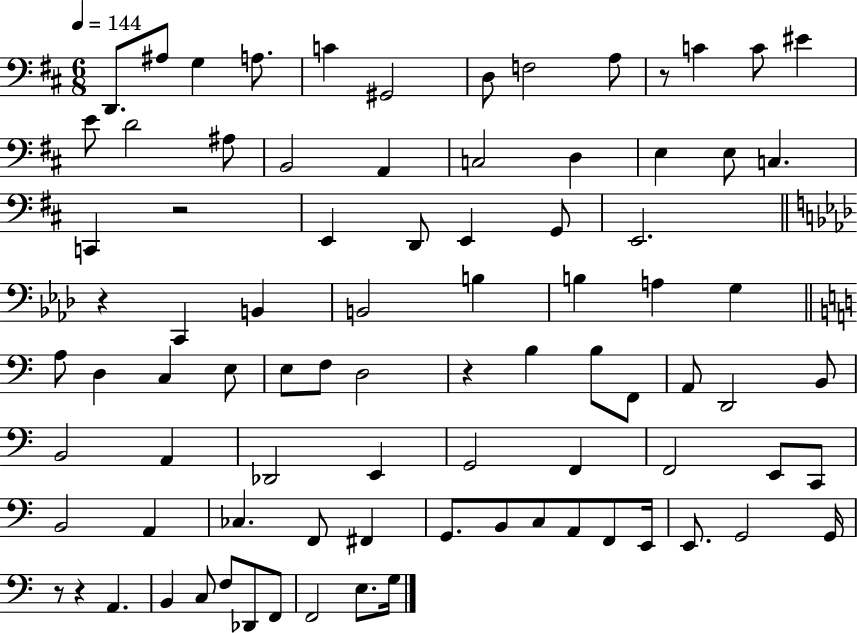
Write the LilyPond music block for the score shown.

{
  \clef bass
  \numericTimeSignature
  \time 6/8
  \key d \major
  \tempo 4 = 144
  d,8. ais8 g4 a8. | c'4 gis,2 | d8 f2 a8 | r8 c'4 c'8 eis'4 | \break e'8 d'2 ais8 | b,2 a,4 | c2 d4 | e4 e8 c4. | \break c,4 r2 | e,4 d,8 e,4 g,8 | e,2. | \bar "||" \break \key aes \major r4 c,4 b,4 | b,2 b4 | b4 a4 g4 | \bar "||" \break \key c \major a8 d4 c4 e8 | e8 f8 d2 | r4 b4 b8 f,8 | a,8 d,2 b,8 | \break b,2 a,4 | des,2 e,4 | g,2 f,4 | f,2 e,8 c,8 | \break b,2 a,4 | ces4. f,8 fis,4 | g,8. b,8 c8 a,8 f,8 e,16 | e,8. g,2 g,16 | \break r8 r4 a,4. | b,4 c8 f8 des,8 f,8 | f,2 e8. g16 | \bar "|."
}